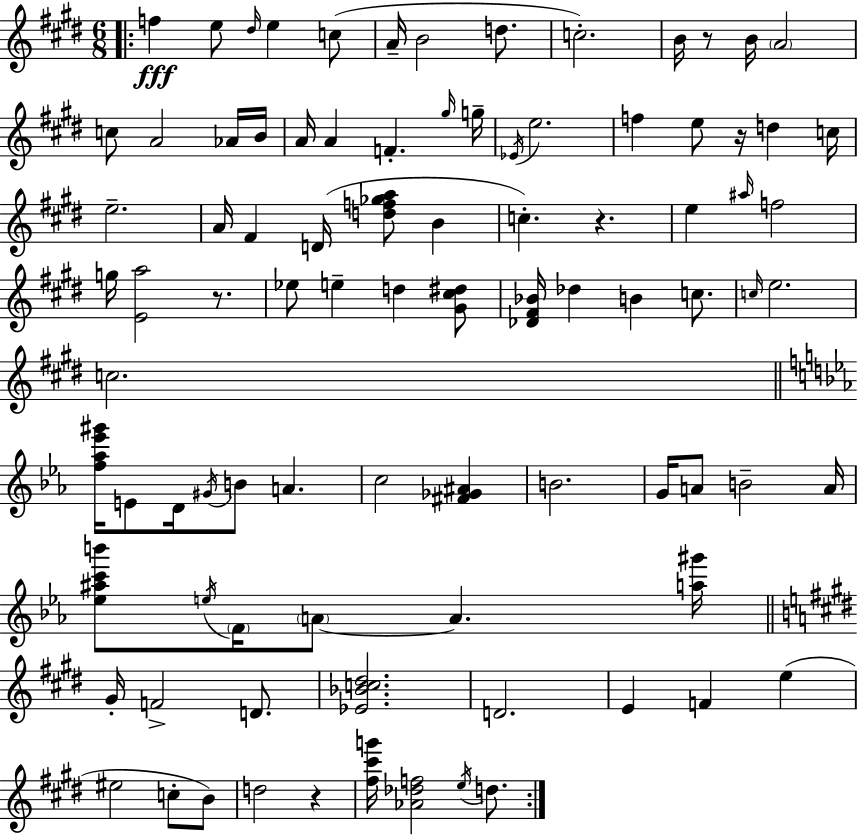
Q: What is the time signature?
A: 6/8